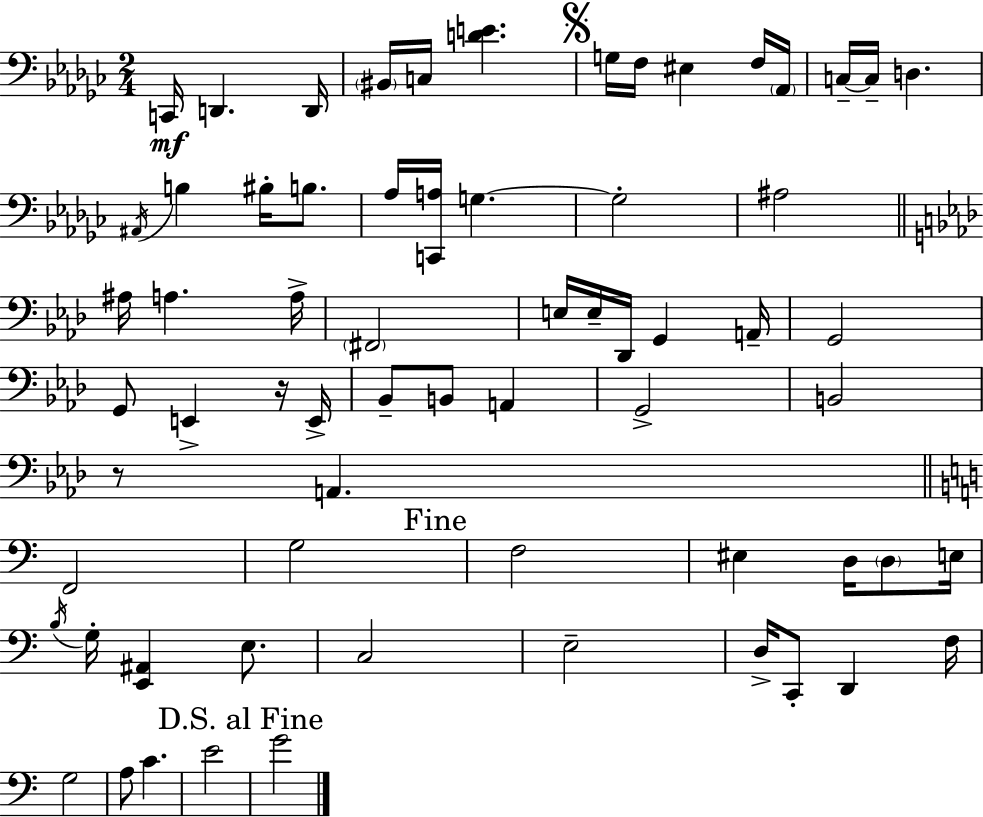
C2/s D2/q. D2/s B#2/s C3/s [D4,E4]/q. G3/s F3/s E#3/q F3/s Ab2/s C3/s C3/s D3/q. {A#2/s} B3/q B#3/s B3/e. Ab3/s [C2,A3]/s G3/q. G3/h A#3/h A#3/s A3/q. A3/s F#2/h E3/s E3/s Db2/s G2/q A2/s G2/h G2/e E2/q R/s E2/s Bb2/e B2/e A2/q G2/h B2/h R/e A2/q. F2/h G3/h F3/h E#3/q D3/s D3/e E3/s {B3/s} G3/s [E2,A#2]/q E3/e. C3/h E3/h D3/s C2/e D2/q F3/s G3/h A3/e C4/q. E4/h G4/h